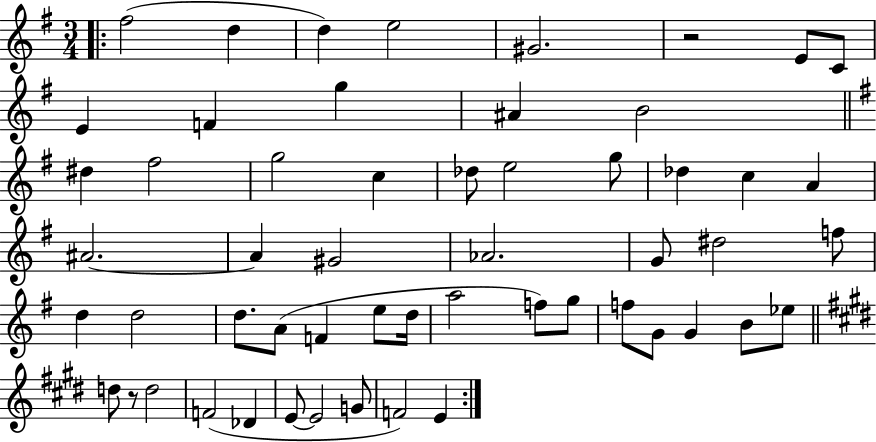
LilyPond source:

{
  \clef treble
  \numericTimeSignature
  \time 3/4
  \key g \major
  \repeat volta 2 { \bar ".|:" fis''2( d''4 | d''4) e''2 | gis'2. | r2 e'8 c'8 | \break e'4 f'4 g''4 | ais'4 b'2 | \bar "||" \break \key e \minor dis''4 fis''2 | g''2 c''4 | des''8 e''2 g''8 | des''4 c''4 a'4 | \break ais'2.~ | ais'4 gis'2 | aes'2. | g'8 dis''2 f''8 | \break d''4 d''2 | d''8. a'8( f'4 e''8 d''16 | a''2 f''8) g''8 | f''8 g'8 g'4 b'8 ees''8 | \break \bar "||" \break \key e \major d''8 r8 d''2 | f'2( des'4 | e'8~ e'2 g'8 | f'2) e'4 | \break }
}